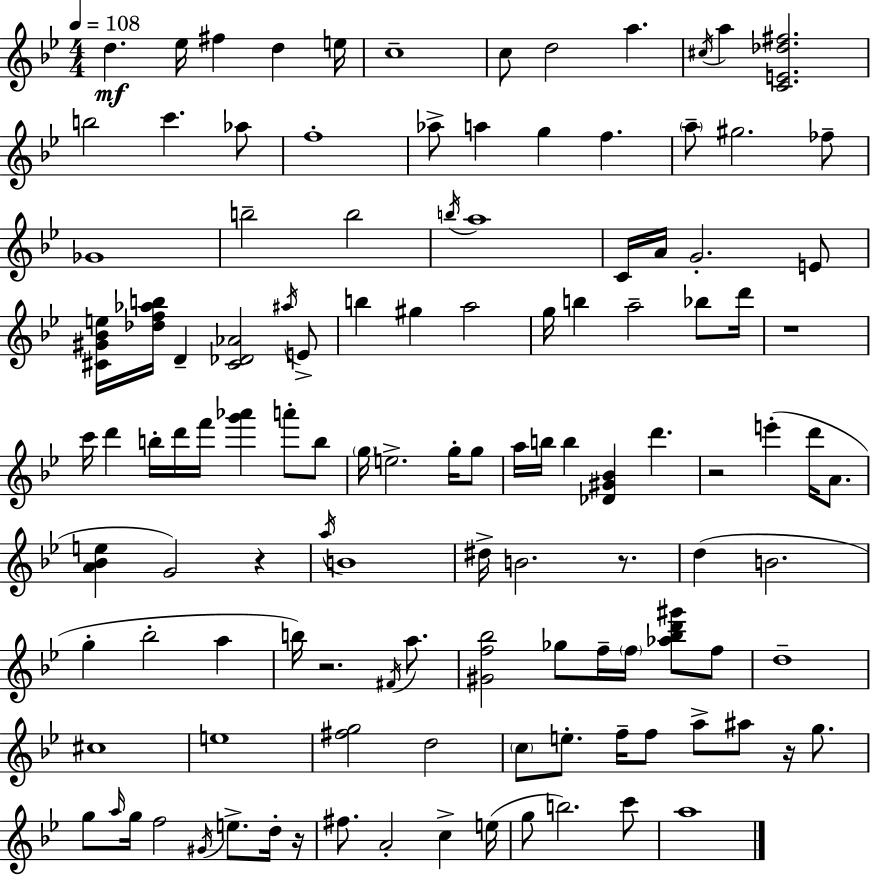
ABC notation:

X:1
T:
M:4/4
L:1/8
Q:1/4=108
K:Gm
!mf!d3 e/2 ^f2 d2 =e/2 | !tenuto!c8 | c d4 a3 | {/^c/2} a2 [=C=E_d^f]6 |
=b4 c'3 _a | .f8 | !accent!_a =a2 g2 f3 | !tenuto!a ^g6 !tenuto!_f |
_G8 | !tenuto!=b4 =b4 | {/=b/2} a8 | C/2 A/2 .G6 =E |
[^C^GB=e]/2 [_df_a=b]/2 !tenuto!=D2 [^C_D_A]4 {/^a/2} !accent!=E | =b2 ^g2 a4 | g/2 =b2 !tenuto!a4 _b d'/2 | z8 |
c'/2 d'2 .=b/2 d'/2 f'/2 [g'_a']2 .=a' =b | g/2 !accent!=e6 .g/2 g | a/2 =b/2 =b2 [_D^G_B]2 =d'3 | z4 (.=e'2 d'/2 A3/2 |
[AB=e]2 G4) z2 | {/a/2} =B8 | !accent!^d/2 =B6 z3/2 | (d2 =B6 |
.g2 .b4 a2 | =b/2) z6 {/^F/2} a3/2 | [^Gfb]4 _g !tenuto!f/2 f/2 [_abd'^g'] f | !tenuto!d8 |
^c8 | =e8 | [^fg]4 d4 | c .=e3/2 !tenuto!f/2 f !accent!a ^a z/2 g3/2 |
g {a/2} g/2 f4 {/^G/2} !accent!=e3/2 .d/2 z/2 | ^f3/2 .A4 !accent!c2 (=e/2 | g =b6) c' | a8 |]